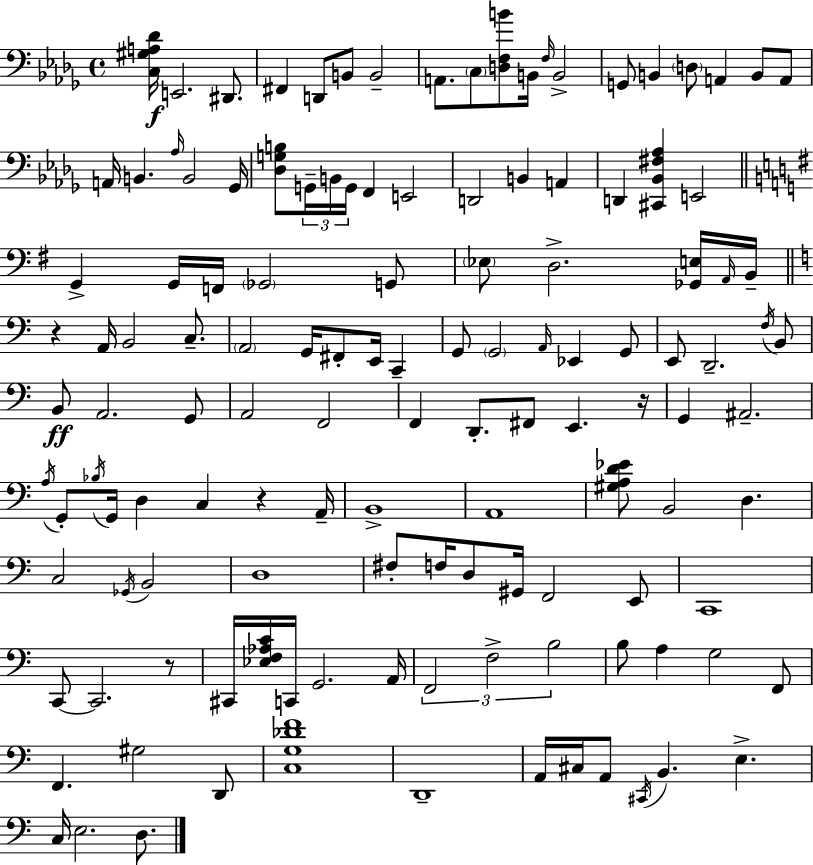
X:1
T:
M:C
L:1/8
K:Bbm clef=bass
!f![C,^G,=A,D]/2 =E,,6 ^D,,3/2 | ^F,,2 =D,, =B,, !tenuto!=B,,4 | =A,,3/2 C, [=D,F,=B] =B,,/2 {F,/2} !accent!=B,,4 | =G,, =B,,2 =D, =A,,2 =B,, =A,, |
=A,,/2 =B,,3 {_A,/2} =B,,4 G,,/2 | [D,=G,=B,] (3!tenuto!=G,,/2 =B,,/2 =G,,/2 F,,2 =E,,4 | =D,,4 =B,,2 =A,,2 | =D,,2 [^C,,B,,^F,A,]2 =E,,4 ||
K:G clef=bass
!accent!G,,2 G,,/2 =F,,/2 _G,,4 =G,, | _E, !accent!D,6 [_G,,=E,]/2 {A,,/2} !tenuto!B,,/2 ||
K:Am clef=bass
z2 A,,/2 B,,4 !tenuto!C,3/2 | A,,4 G,,/2 .^F,, E,,/2 !tenuto!C,,2 | G,, G,,4 {A,,/2} _E,,2 G,, | E,, !tenuto!D,,6 {/F,/2} B,, |
!ff!B,, A,,6 G,, | A,,4 F,,4 | F,,2 .D,,3/2 ^F,, E,,3 z/2 | G,,2 !tenuto!^A,,6 |
{/A,/2} .G,, {/_B,/2} G,,/2 D,2 C,2 z2 !tenuto!A,,/2 | !accent!B,,8 | A,,8 | [^G,A,D_E] B,,4 D,3 |
C,4 {/_G,,/2} B,,4 | D,8 | .^F, =F,/2 D, ^G,,/2 =F,,4 E,, | C,,8 |
C,,- C,,6 z | ^C,,/2 [_E,F,_A,=C]/2 =C,,/2 G,,6 =A,,/2 | (3F,,4 !accent!F,4 B,4 | B, A,2 G,4 F,, |
F,,3 ^G,4 D,, | [C,G,_DF]8 | !tenuto!D,,8 | A,,/2 ^C,/2 A,, {/^C,,/2} B,,3 !accent!E,3 |
C,/2 E,6 D,3/2 |]